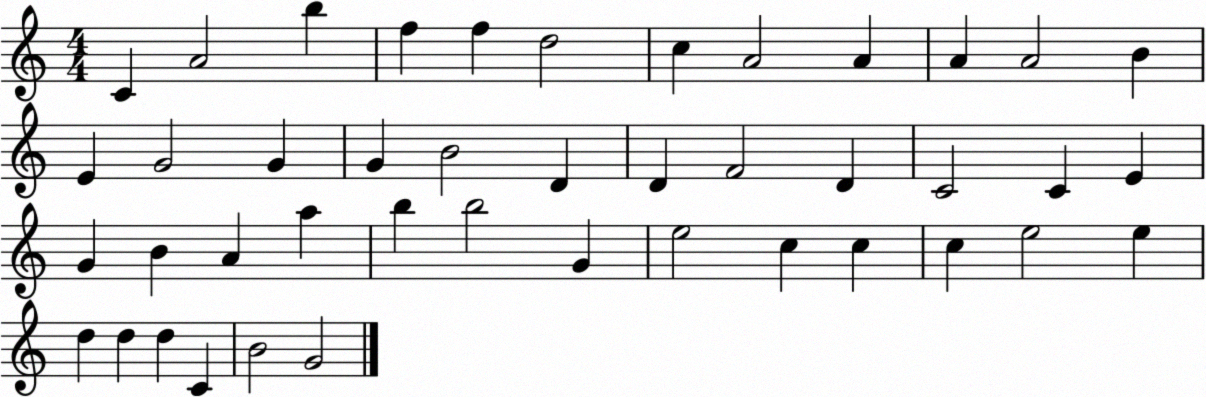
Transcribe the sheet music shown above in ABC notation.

X:1
T:
M:4/4
L:1/8
K:C
C2 A4 b2 | f2 f2 d4 | c2 A4 A2 | A2 A4 B2 |
E2 G4 G2 | G2 B4 D2 | D2 F4 D2 | C4 C2 E2 |
G2 B2 A2 a2 | b2 b4 G2 | e4 c2 c2 | c2 e4 e2 |
d2 d2 d2 C2 | B4 G4 |]